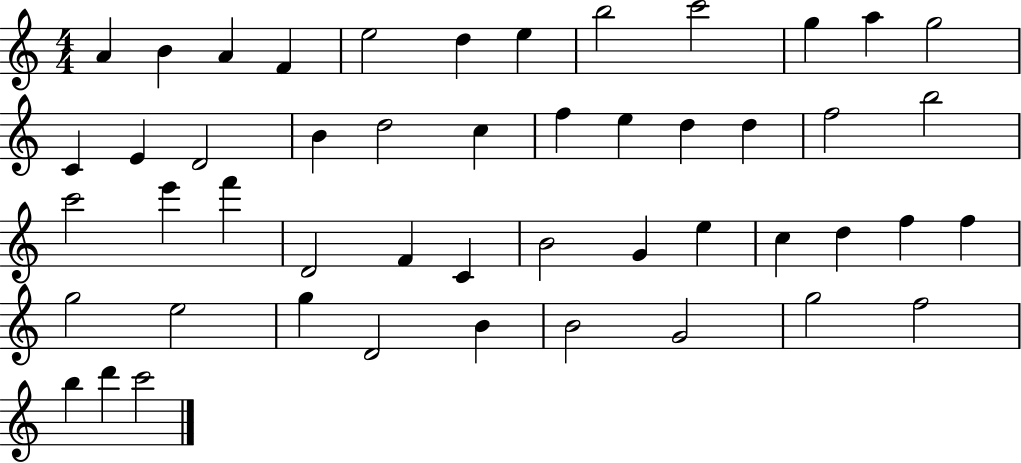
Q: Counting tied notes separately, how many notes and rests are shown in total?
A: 49